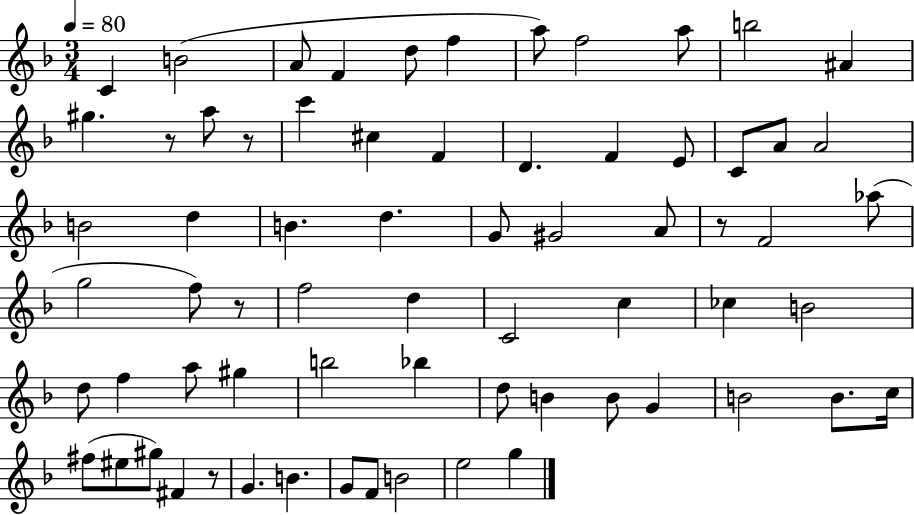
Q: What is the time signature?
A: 3/4